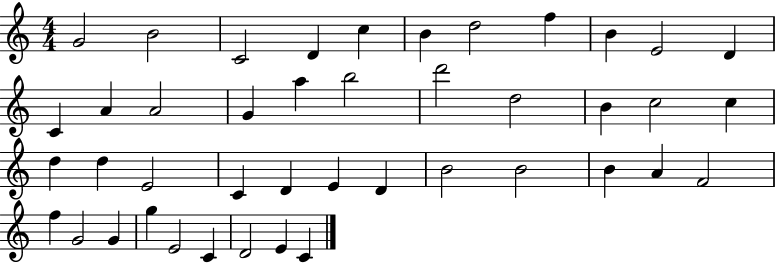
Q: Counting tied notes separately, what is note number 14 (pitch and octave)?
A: A4